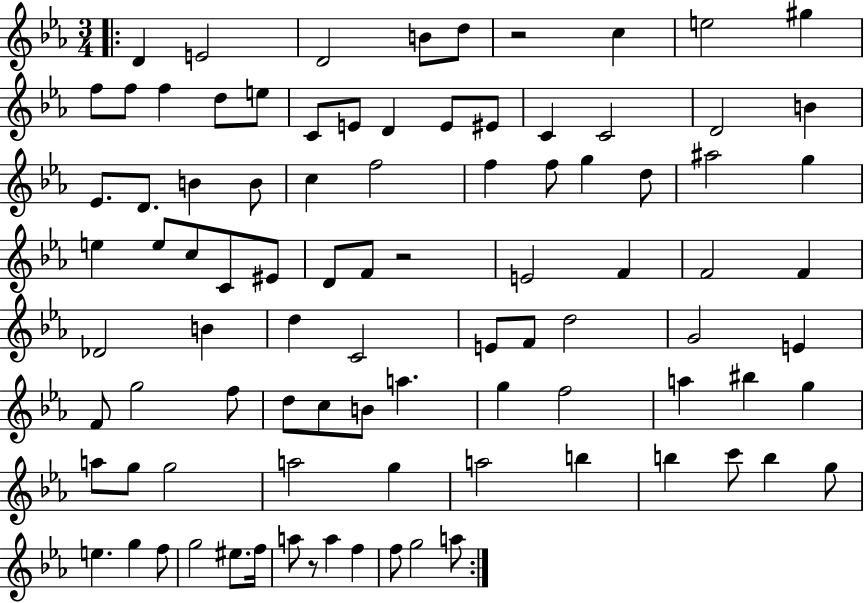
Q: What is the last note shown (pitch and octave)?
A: A5